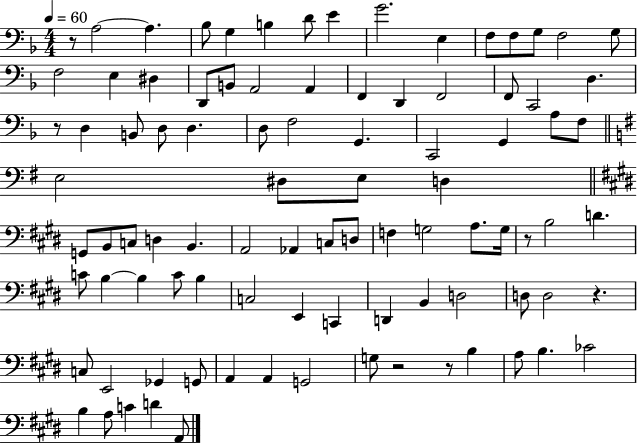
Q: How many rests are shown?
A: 6